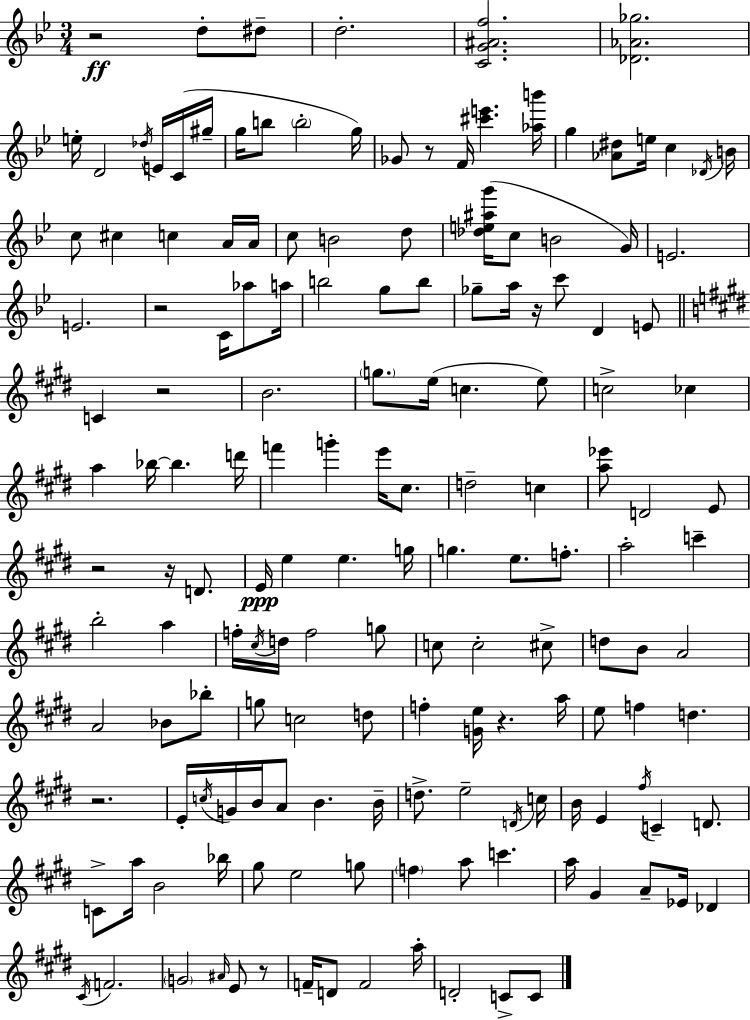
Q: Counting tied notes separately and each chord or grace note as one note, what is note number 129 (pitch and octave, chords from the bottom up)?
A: G5